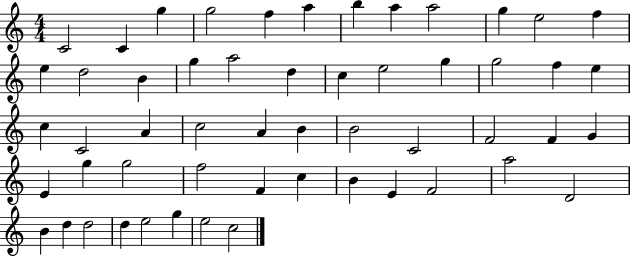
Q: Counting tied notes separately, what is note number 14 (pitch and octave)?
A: D5